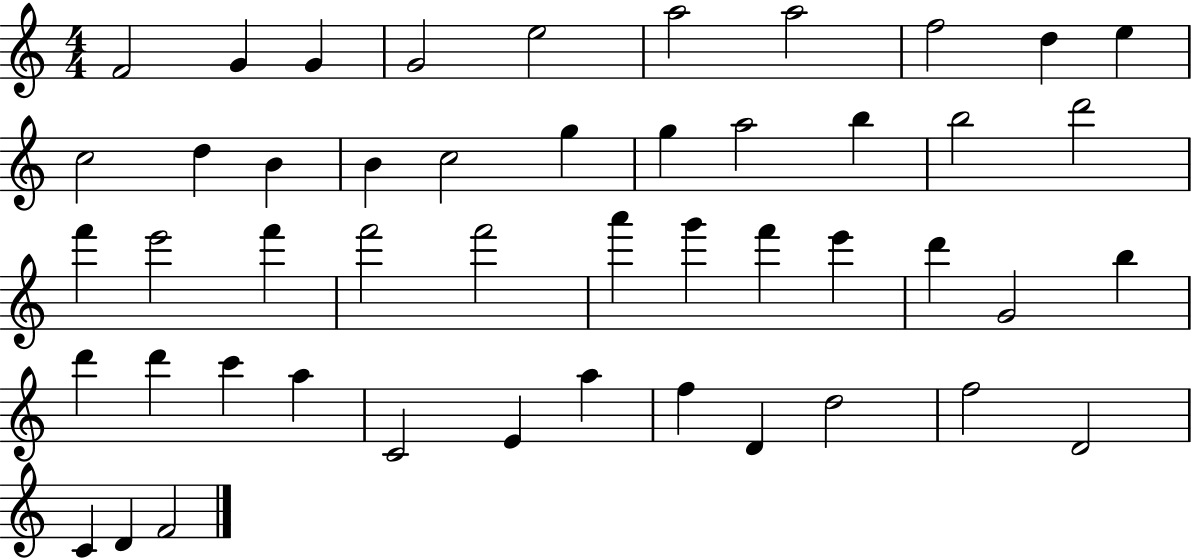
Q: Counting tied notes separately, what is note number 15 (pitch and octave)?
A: C5